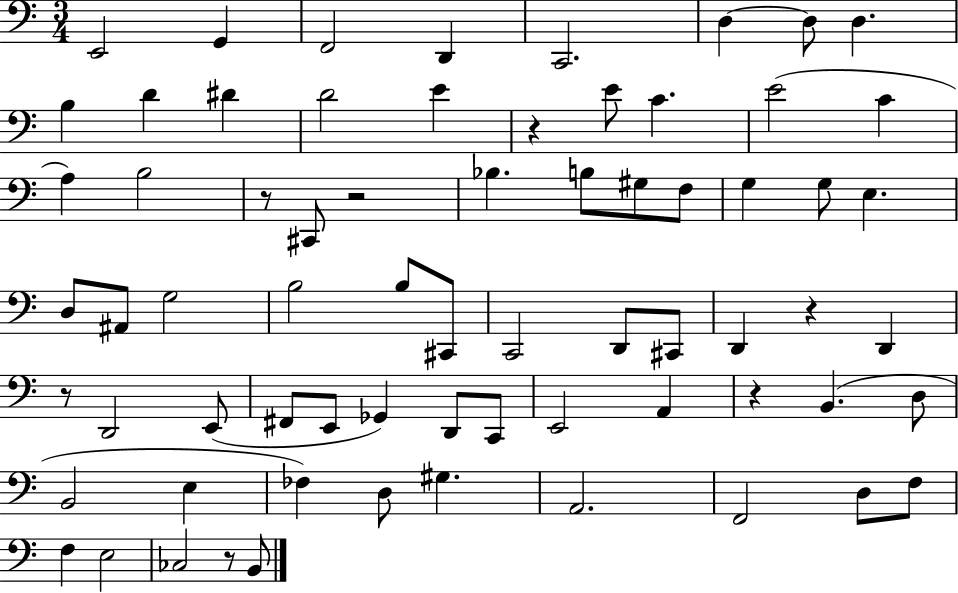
{
  \clef bass
  \numericTimeSignature
  \time 3/4
  \key c \major
  e,2 g,4 | f,2 d,4 | c,2. | d4~ d8 d4. | \break b4 d'4 dis'4 | d'2 e'4 | r4 e'8 c'4. | e'2( c'4 | \break a4) b2 | r8 cis,8 r2 | bes4. b8 gis8 f8 | g4 g8 e4. | \break d8 ais,8 g2 | b2 b8 cis,8 | c,2 d,8 cis,8 | d,4 r4 d,4 | \break r8 d,2 e,8( | fis,8 e,8 ges,4) d,8 c,8 | e,2 a,4 | r4 b,4.( d8 | \break b,2 e4 | fes4) d8 gis4. | a,2. | f,2 d8 f8 | \break f4 e2 | ces2 r8 b,8 | \bar "|."
}